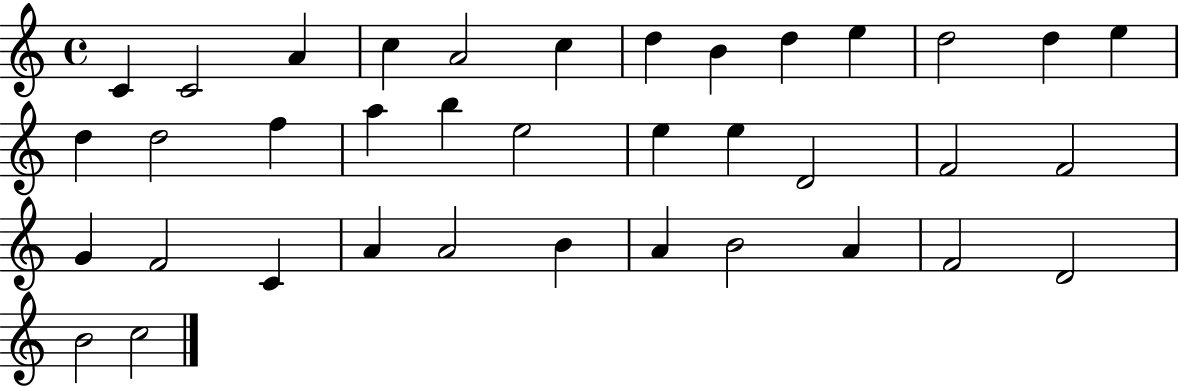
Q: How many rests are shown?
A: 0